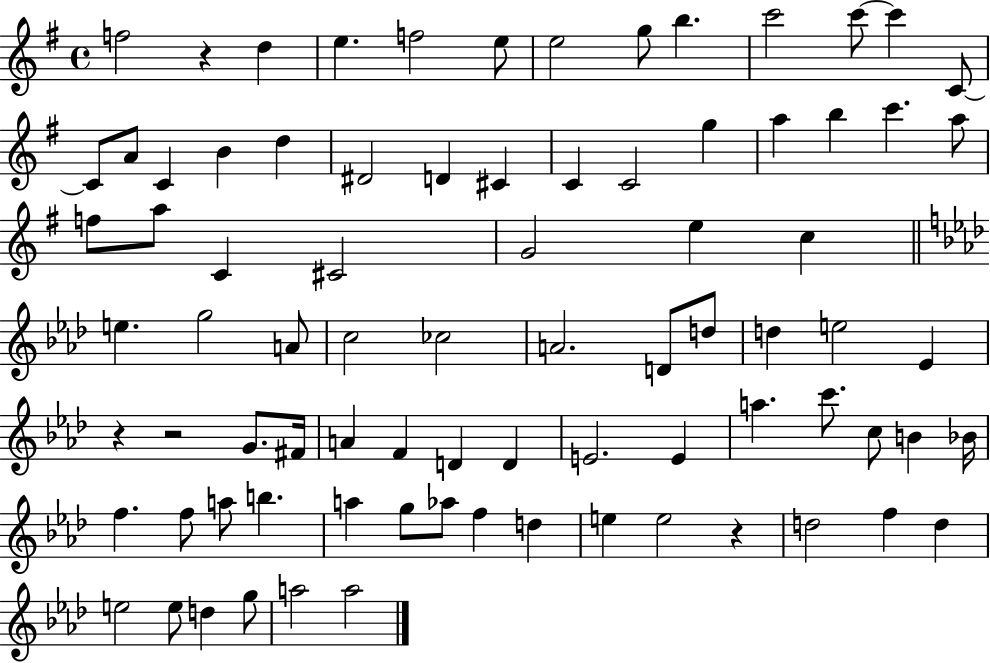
F5/h R/q D5/q E5/q. F5/h E5/e E5/h G5/e B5/q. C6/h C6/e C6/q C4/e C4/e A4/e C4/q B4/q D5/q D#4/h D4/q C#4/q C4/q C4/h G5/q A5/q B5/q C6/q. A5/e F5/e A5/e C4/q C#4/h G4/h E5/q C5/q E5/q. G5/h A4/e C5/h Cb5/h A4/h. D4/e D5/e D5/q E5/h Eb4/q R/q R/h G4/e. F#4/s A4/q F4/q D4/q D4/q E4/h. E4/q A5/q. C6/e. C5/e B4/q Bb4/s F5/q. F5/e A5/e B5/q. A5/q G5/e Ab5/e F5/q D5/q E5/q E5/h R/q D5/h F5/q D5/q E5/h E5/e D5/q G5/e A5/h A5/h